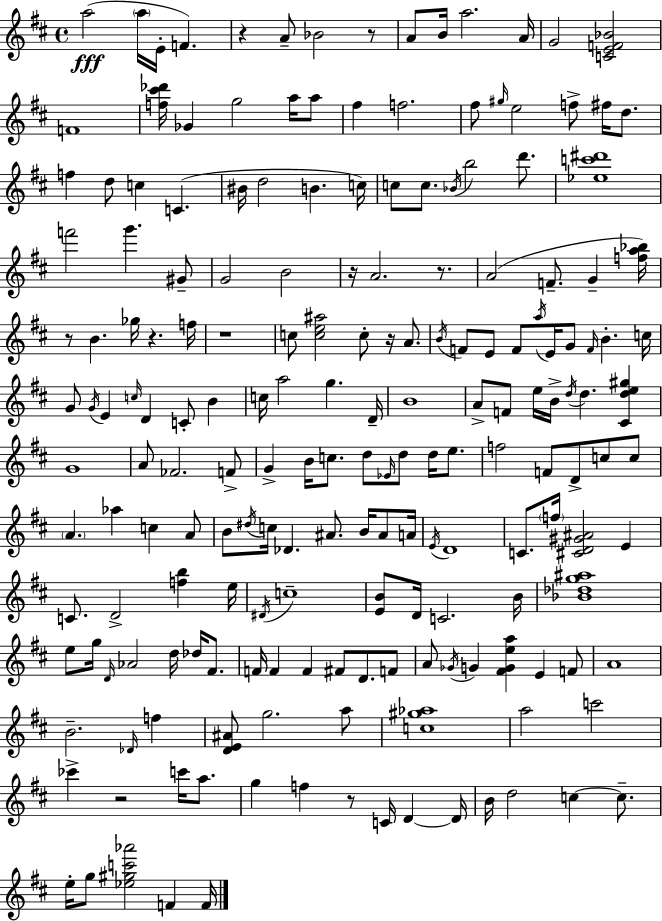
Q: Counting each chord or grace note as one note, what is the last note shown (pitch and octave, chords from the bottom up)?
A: F4